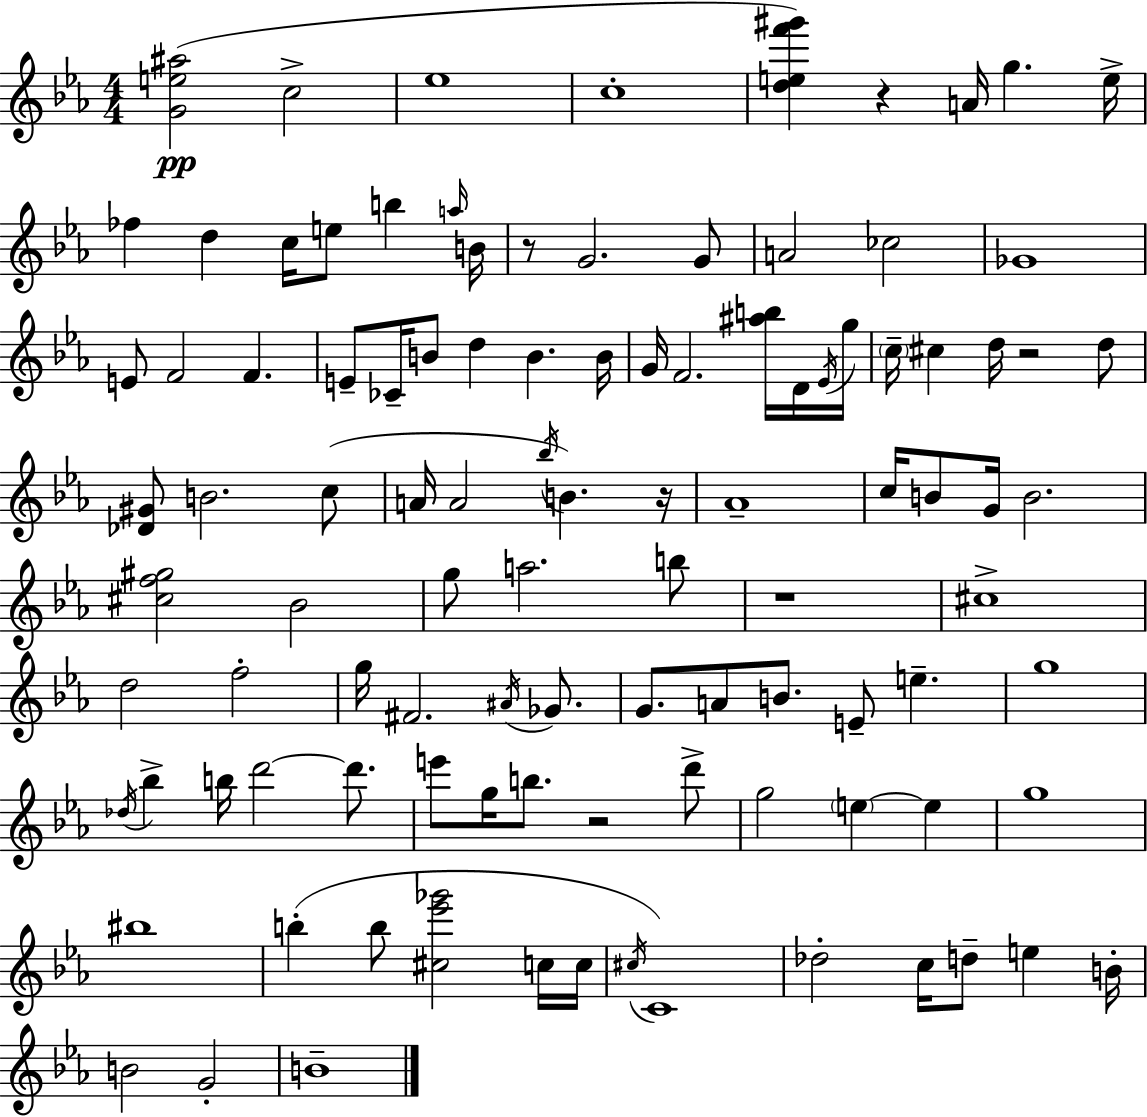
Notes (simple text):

[G4,E5,A#5]/h C5/h Eb5/w C5/w [D5,E5,F6,G#6]/q R/q A4/s G5/q. E5/s Fb5/q D5/q C5/s E5/e B5/q {A5/s} B4/s R/e G4/h. G4/e A4/h Cb5/h Gb4/w E4/e F4/h F4/q. E4/e Cb4/s B4/e D5/q B4/q. B4/s G4/s F4/h. [A#5,B5]/s D4/s {Eb4/s} G5/s C5/s C#5/q D5/s R/h D5/e [Db4,G#4]/e B4/h. C5/e A4/s A4/h {Bb5/s} B4/q. R/s Ab4/w C5/s B4/e G4/s B4/h. [C#5,F5,G#5]/h Bb4/h G5/e A5/h. B5/e R/w C#5/w D5/h F5/h G5/s F#4/h. {A#4/s} Gb4/e. G4/e. A4/e B4/e. E4/e E5/q. G5/w {Db5/s} Bb5/q B5/s D6/h D6/e. E6/e G5/s B5/e. R/h D6/e G5/h E5/q E5/q G5/w B#5/w B5/q B5/e [C#5,Eb6,Gb6]/h C5/s C5/s {C#5/s} C4/w Db5/h C5/s D5/e E5/q B4/s B4/h G4/h B4/w